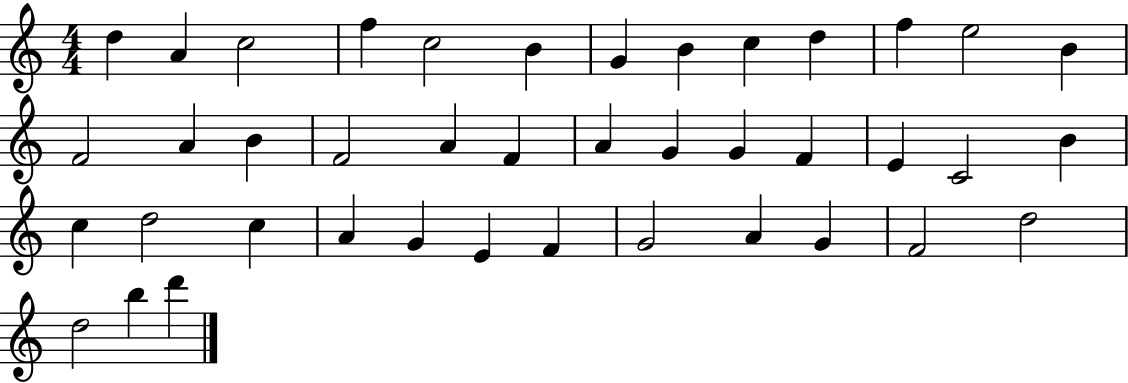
D5/q A4/q C5/h F5/q C5/h B4/q G4/q B4/q C5/q D5/q F5/q E5/h B4/q F4/h A4/q B4/q F4/h A4/q F4/q A4/q G4/q G4/q F4/q E4/q C4/h B4/q C5/q D5/h C5/q A4/q G4/q E4/q F4/q G4/h A4/q G4/q F4/h D5/h D5/h B5/q D6/q